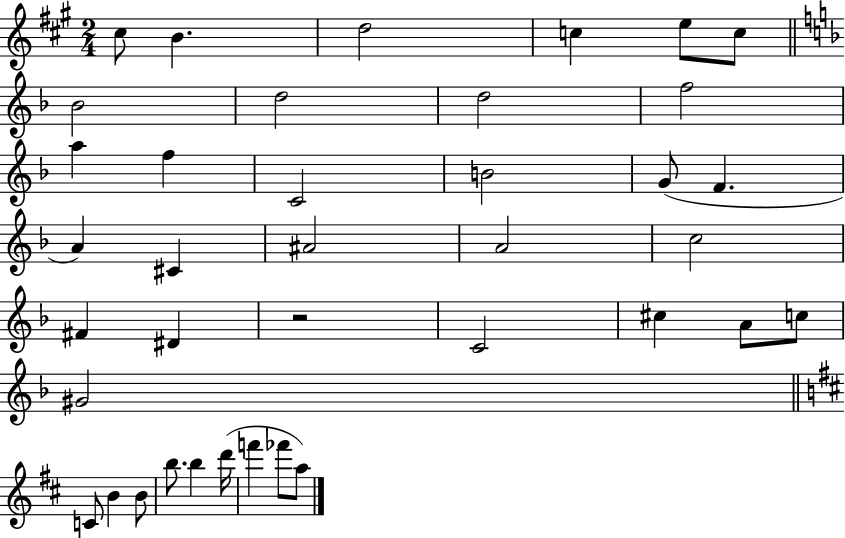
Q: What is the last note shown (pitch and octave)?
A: A5